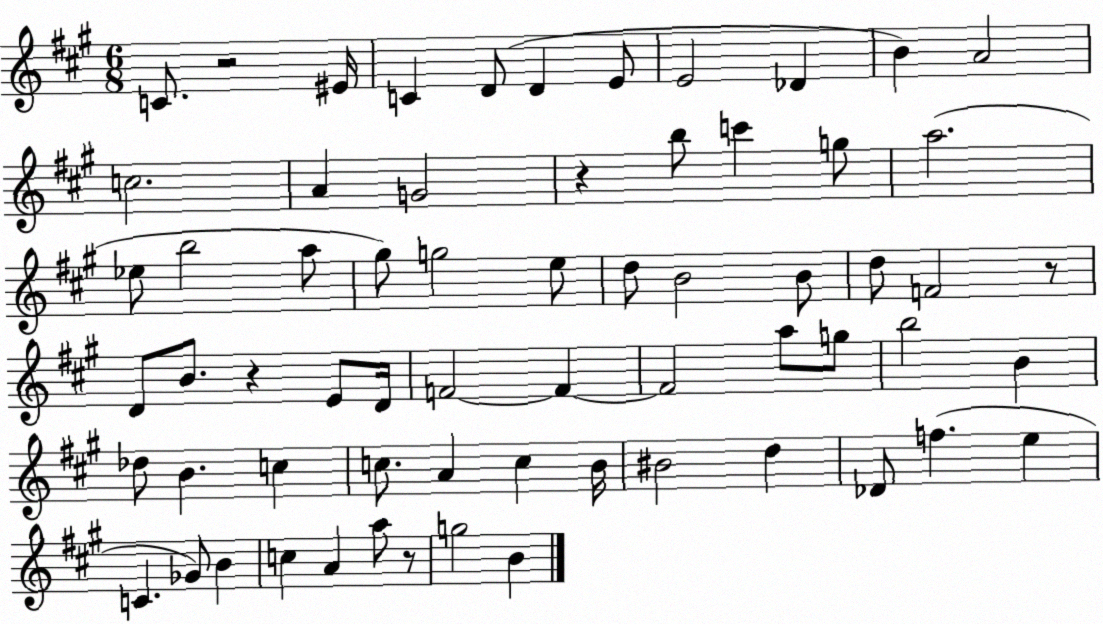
X:1
T:
M:6/8
L:1/8
K:A
=C3/2 z4 ^E/2 | =C2 (D D2 E | E4 _D2 | B2) A4 |
=c6 | A2 =G4 | z2 b =c'2 =g | (a6 |
_e b4 a | g) =g4 e | d B4 B | d =F4 z |
D B3/2 z2 E D/2 | =F4- =F2- | =F4 a =g | b4 B2 |
_d B3 =c2 | =c3/2 A2 =c2 B/2 | ^B4 d2 | _D (=f3 e2 |
=C3 _G) B2 | =c2 A2 a z | =g4 B2 |]